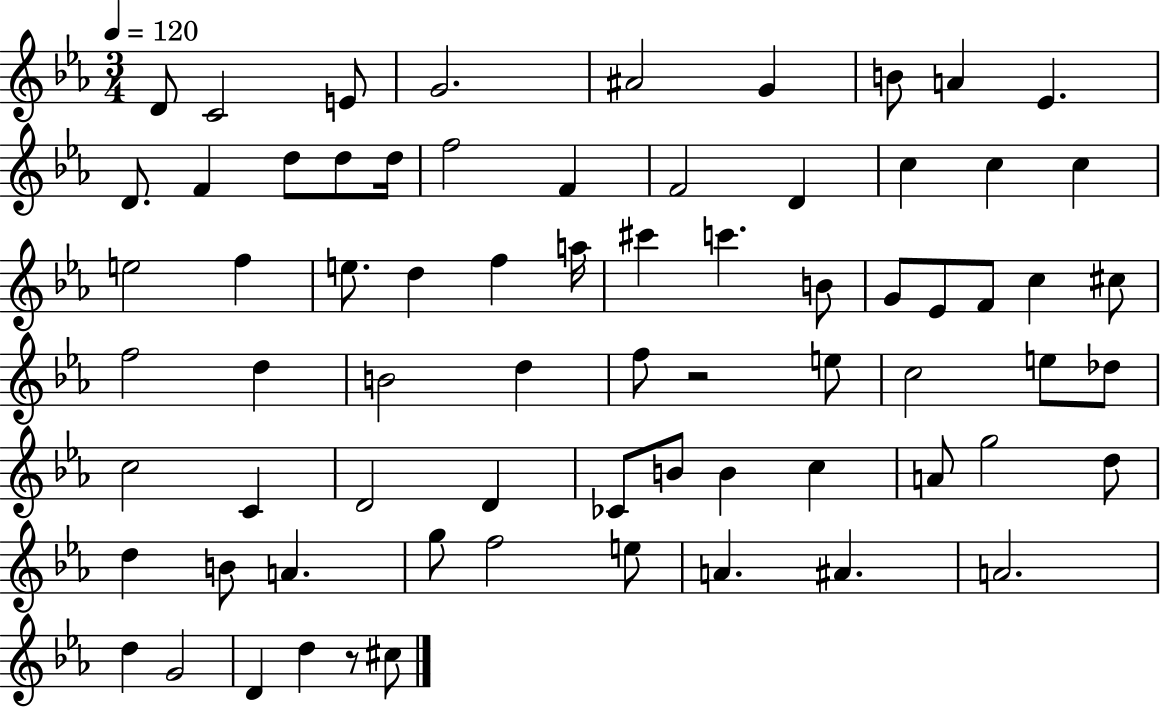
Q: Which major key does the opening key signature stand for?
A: Eb major